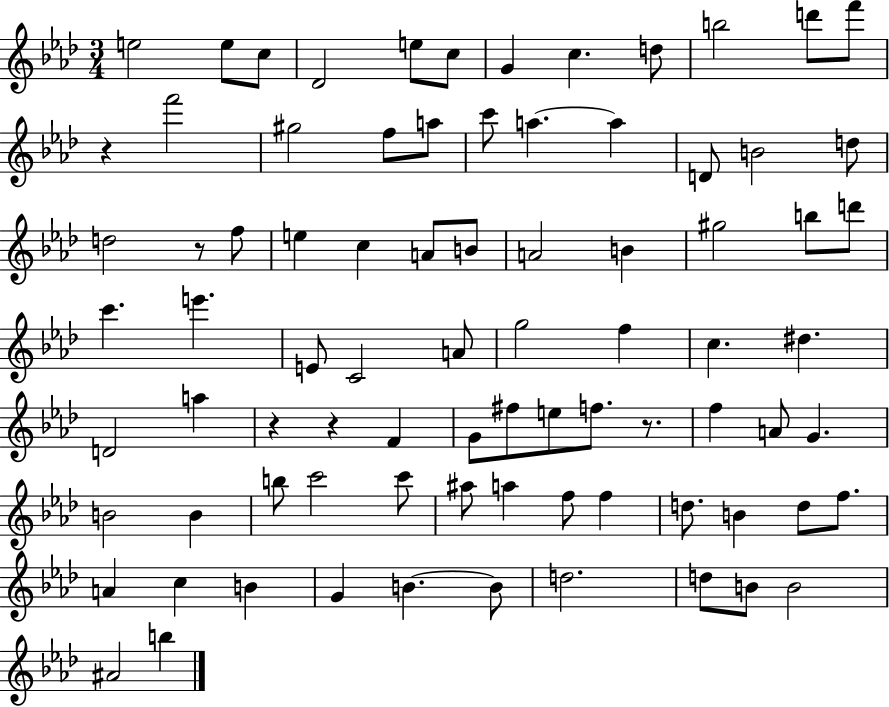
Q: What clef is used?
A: treble